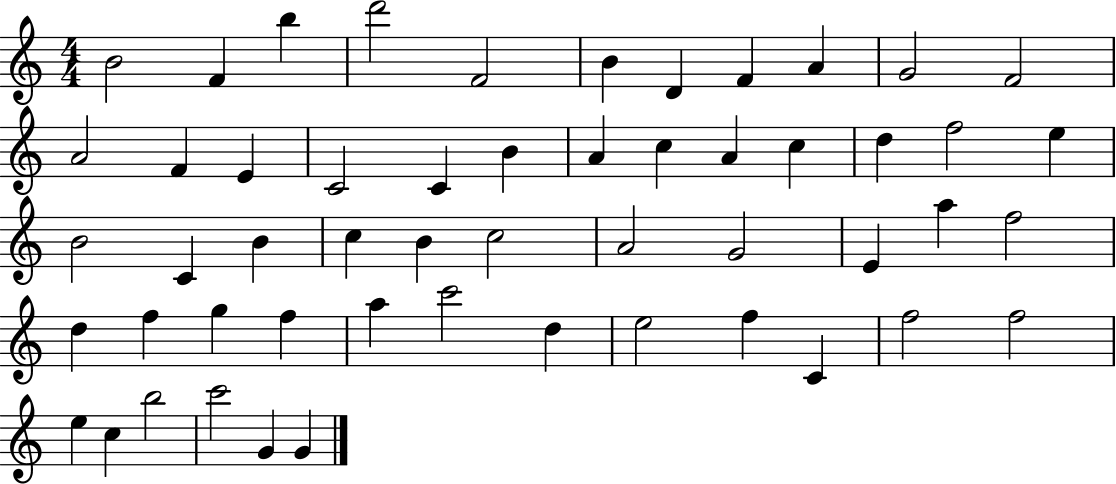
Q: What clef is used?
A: treble